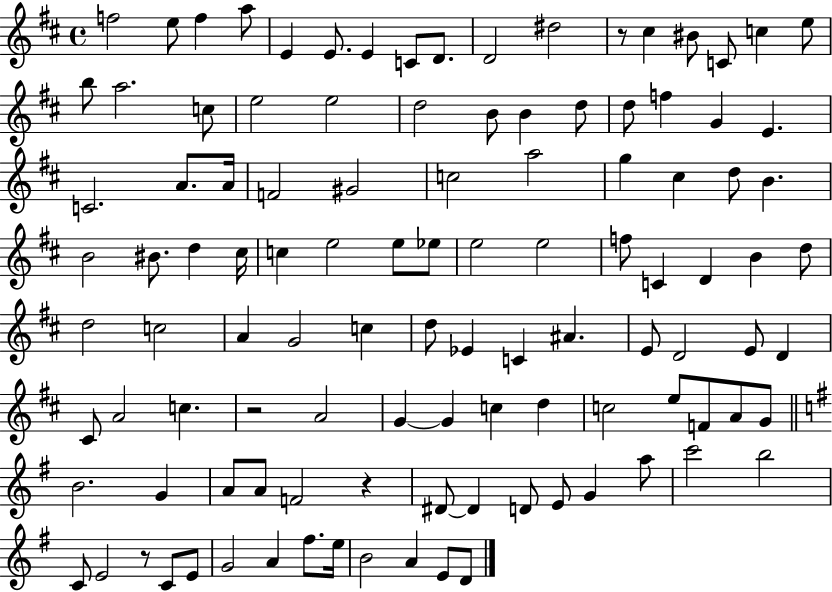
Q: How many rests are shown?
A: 4